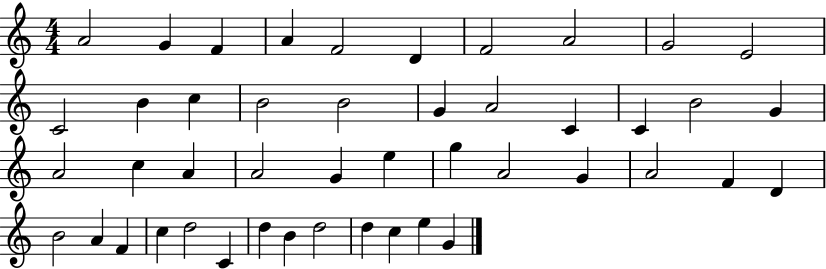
{
  \clef treble
  \numericTimeSignature
  \time 4/4
  \key c \major
  a'2 g'4 f'4 | a'4 f'2 d'4 | f'2 a'2 | g'2 e'2 | \break c'2 b'4 c''4 | b'2 b'2 | g'4 a'2 c'4 | c'4 b'2 g'4 | \break a'2 c''4 a'4 | a'2 g'4 e''4 | g''4 a'2 g'4 | a'2 f'4 d'4 | \break b'2 a'4 f'4 | c''4 d''2 c'4 | d''4 b'4 d''2 | d''4 c''4 e''4 g'4 | \break \bar "|."
}